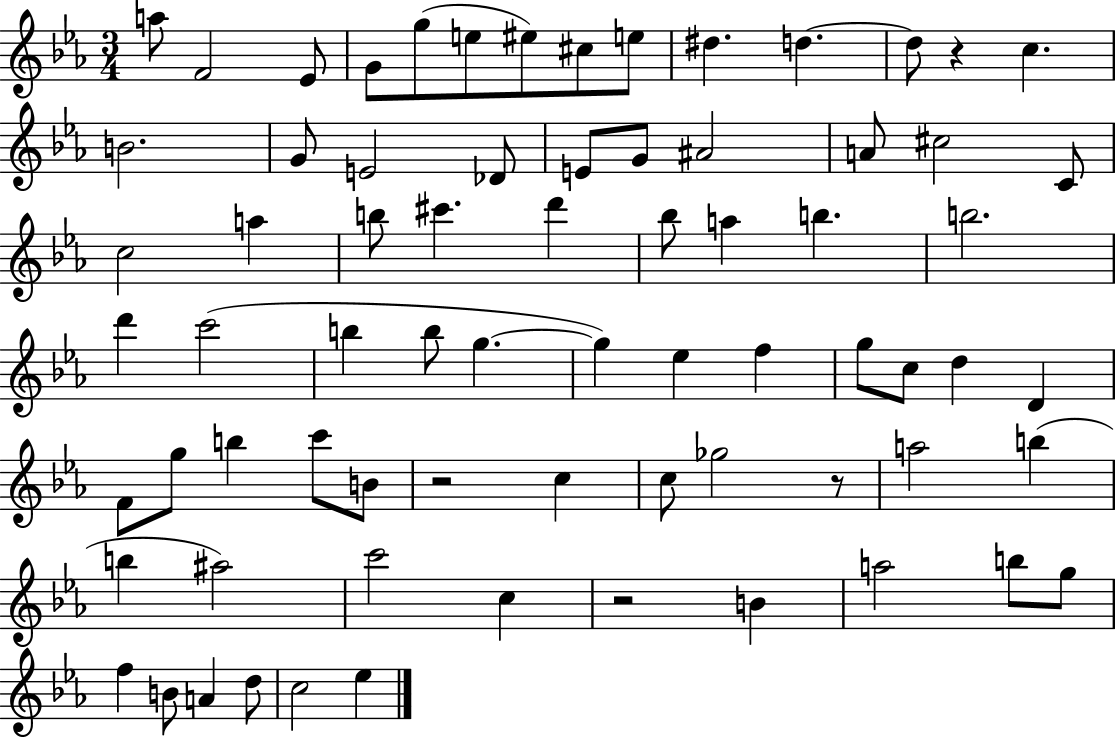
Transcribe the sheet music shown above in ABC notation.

X:1
T:
M:3/4
L:1/8
K:Eb
=a F4 E | G (g =e ^e) ^c =e | ^d3 =d3- | d z2 c3 |
=B6 | G =E4 _D | =E G ^A4 | =A ^c4 =C |
c4 =a2 | =b ^c'3 d'2 | b =a2 =b3 | =b6 |
d'2 (c'4 | =b2 =b g3- | g2) e2 f2 | g c d2 D2 |
F g =b2 c' =B | z4 c2 | c _g4 z | =a4 (=b2 |
=b2 ^a4) | c'4 c2 | z4 =B2 | =a4 =b g |
f2 =B =A2 d | c4 e2 |]